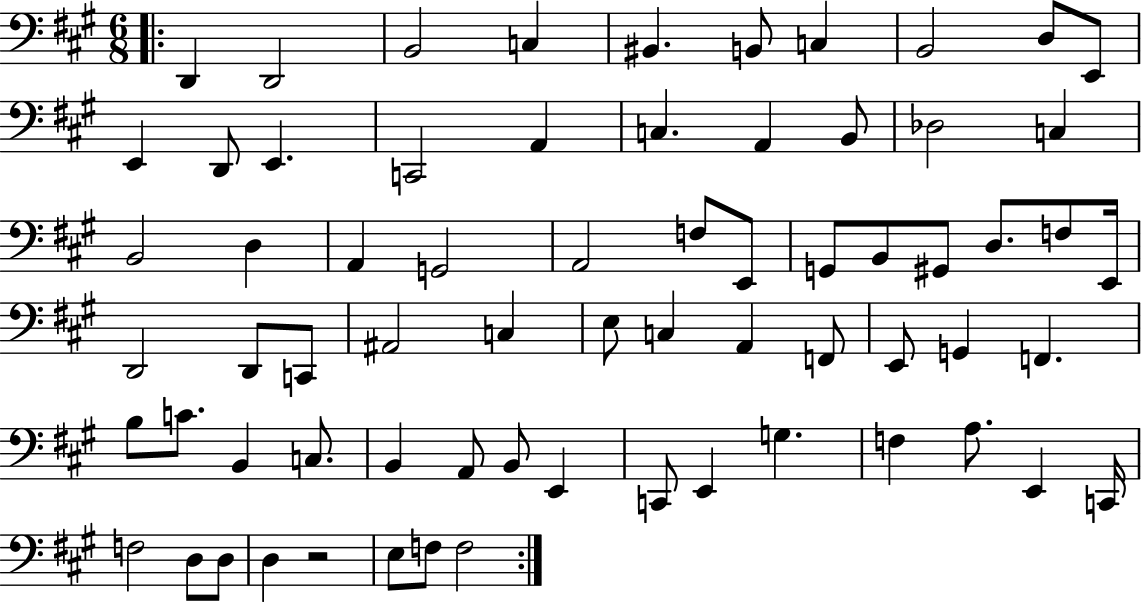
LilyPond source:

{
  \clef bass
  \numericTimeSignature
  \time 6/8
  \key a \major
  \repeat volta 2 { \bar ".|:" d,4 d,2 | b,2 c4 | bis,4. b,8 c4 | b,2 d8 e,8 | \break e,4 d,8 e,4. | c,2 a,4 | c4. a,4 b,8 | des2 c4 | \break b,2 d4 | a,4 g,2 | a,2 f8 e,8 | g,8 b,8 gis,8 d8. f8 e,16 | \break d,2 d,8 c,8 | ais,2 c4 | e8 c4 a,4 f,8 | e,8 g,4 f,4. | \break b8 c'8. b,4 c8. | b,4 a,8 b,8 e,4 | c,8 e,4 g4. | f4 a8. e,4 c,16 | \break f2 d8 d8 | d4 r2 | e8 f8 f2 | }
}